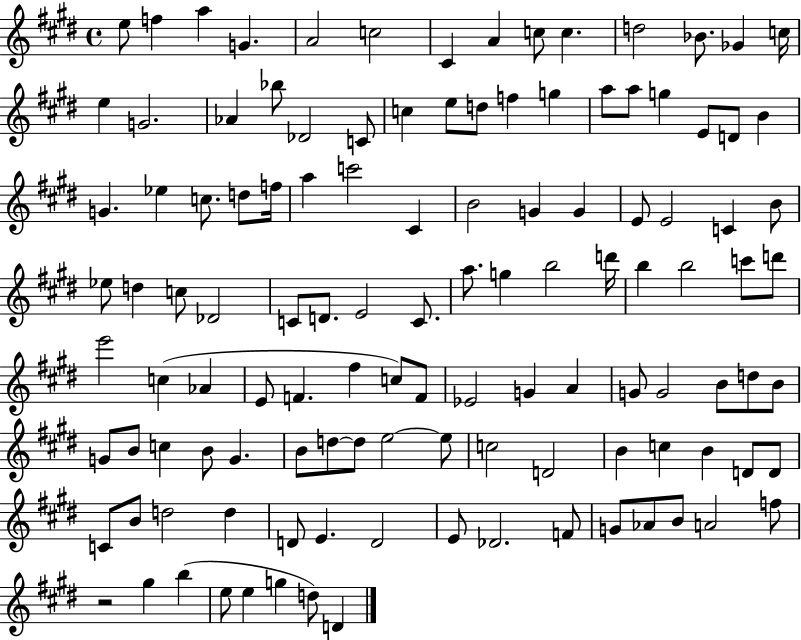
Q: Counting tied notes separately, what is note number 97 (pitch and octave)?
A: B4